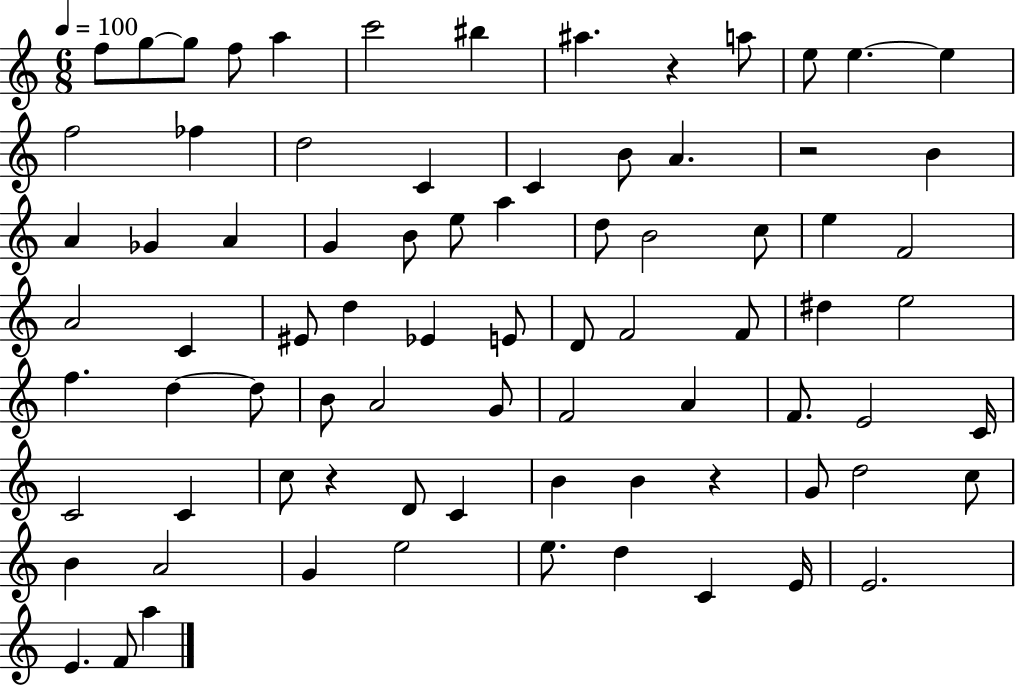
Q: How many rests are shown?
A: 4